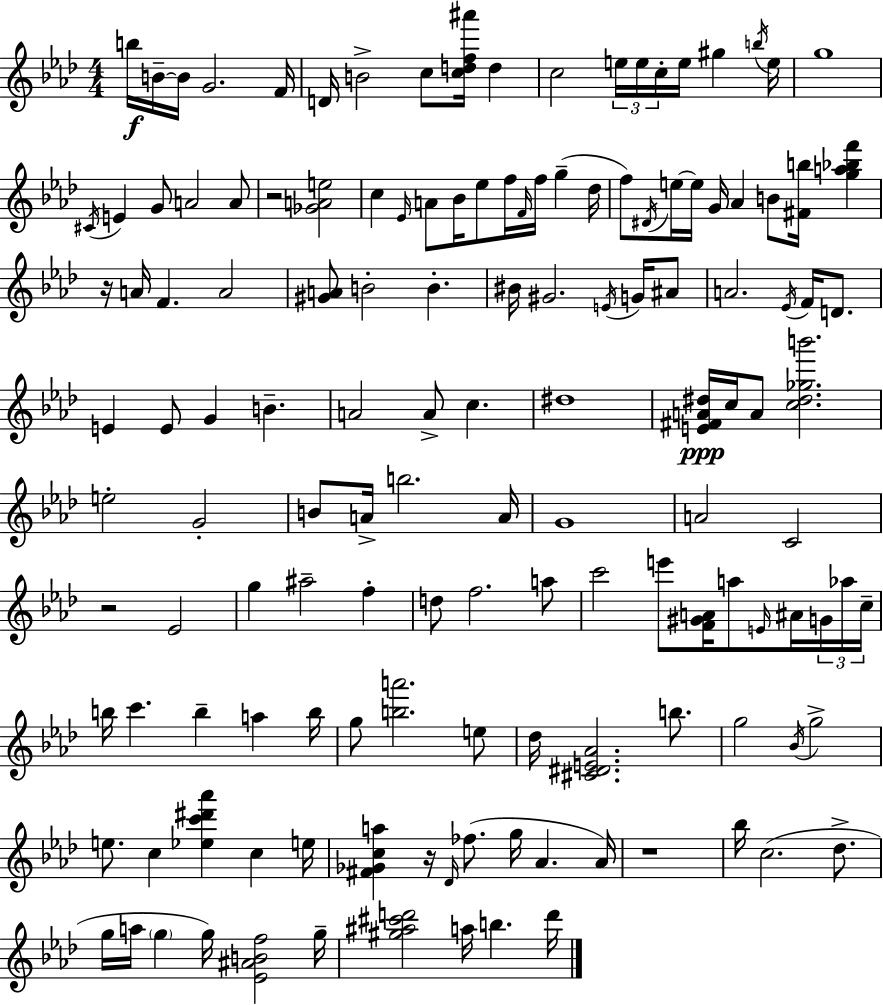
{
  \clef treble
  \numericTimeSignature
  \time 4/4
  \key f \minor
  b''16\f b'16--~ b'16 g'2. f'16 | d'16 b'2-> c''8 <c'' d'' f'' ais'''>16 d''4 | c''2 \tuplet 3/2 { e''16 e''16 c''16-. } e''16 gis''4 \acciaccatura { b''16 } e''16 | g''1 | \break \acciaccatura { cis'16 } e'4 g'8 a'2 a'8 | r2 <ges' a' e''>2 | c''4 \grace { ees'16 } a'8 bes'16 ees''8 f''16 \grace { f'16 } f''16 g''4--( des''16 | f''8) \acciaccatura { dis'16 } e''16~ e''16 g'16 aes'4 b'8 <fis' b''>16 <g'' a'' bes'' f'''>4 | \break r16 a'16 f'4. a'2 | <gis' a'>8 b'2-. b'4.-. | bis'16 gis'2. \acciaccatura { e'16 } g'16 ais'8 | a'2. \acciaccatura { ees'16 } f'16 d'8. | \break e'4 e'8 g'4 b'4.-- | a'2 a'8-> c''4. | dis''1 | <e' fis' a' dis''>16\ppp c''16 a'8 <c'' dis'' ges'' b'''>2. | \break e''2-. g'2-. | b'8 a'16-> b''2. a'16 | g'1 | a'2 c'2 | \break r2 ees'2 | g''4 ais''2-- f''4-. | d''8 f''2. a''8 | c'''2 e'''8 <f' gis' a'>16 a''8 \grace { e'16 } ais'16 \tuplet 3/2 { g'16 aes''16 c''16-- } | \break b''16 c'''4. b''4-- a''4 b''16 | g''8 <b'' a'''>2. e''8 | des''16 <cis' dis' e' aes'>2. b''8. | g''2 \acciaccatura { bes'16 } g''2-> | \break e''8. c''4 <ees'' c''' dis''' aes'''>4 c''4 e''16 | <fis' ges' c'' a''>4 r16 \grace { des'16 }( fes''8. g''16 aes'4. aes'16) | r1 | bes''16 c''2.( des''8.-> | \break g''16 a''16 \parenthesize g''4 g''16) <ees' ais' b' f''>2 g''16-- | <gis'' ais'' cis''' d'''>2 a''16 b''4. d'''16 | \bar "|."
}